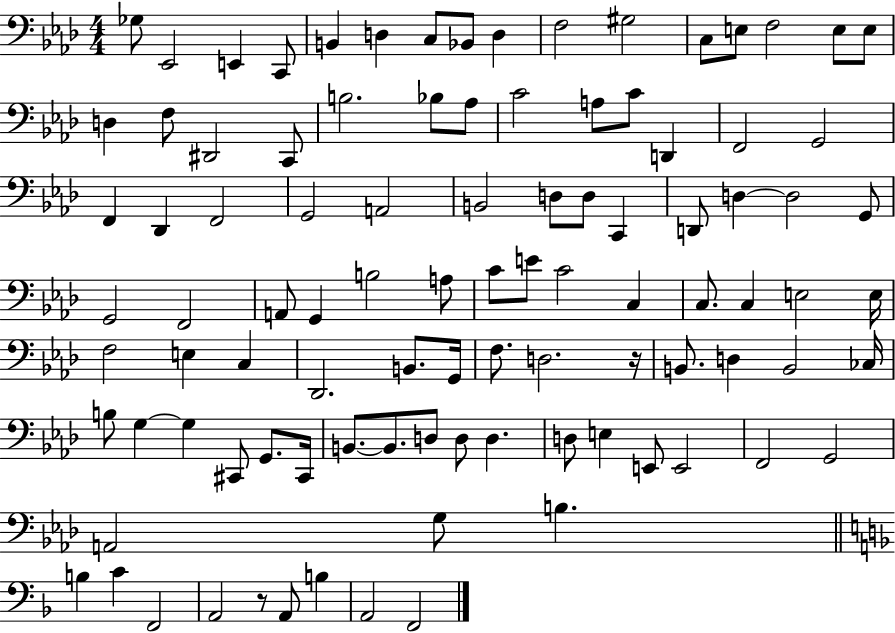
X:1
T:
M:4/4
L:1/8
K:Ab clef=bass
_G, E,,4 =E,,2 C,, | =B,,2 =D,2 C, _B,, =D,2 | F,4 ^G,4 | C, =E, F,4 =E, =E, |
=D,2 F, ^D,,4 C,, | =B,6 _B, A, | C4 =A, C =D,,2 | F,,4 G,,4 |
F,,2 D,,2 F,,4 | G,,4 =A,,4 | =B,,4 =D, =D, C,,2 | =D,, =D,2- =D,4 G,, |
G,,4 F,,4 | =A,, G,,2 =B,4 =A, | C =E C4 C,2 | C,3/2 C,2 =E,4 =E,/2 |
F,4 =E,2 C,2 | D,,6 =B,,3/2 G,,/2 | F,3/2 =D,6 z/2 | =B,,3/2 =D,2 =B,,4 _C,/2 |
=B, G,2- G,2 ^C,, G,,3/2 ^C,,/2 | =B,,3/2- =B,,3/2 =D, =D, =D,3 | =D, =E,2 =E,, =E,,4 | F,,4 G,,4 |
=A,,4 G, =B,3 ||
K:Dm clef=bass
=B,2 C2 F,,4 | A,,4 z A,, =B,2 | A,,4 F,,4 |]